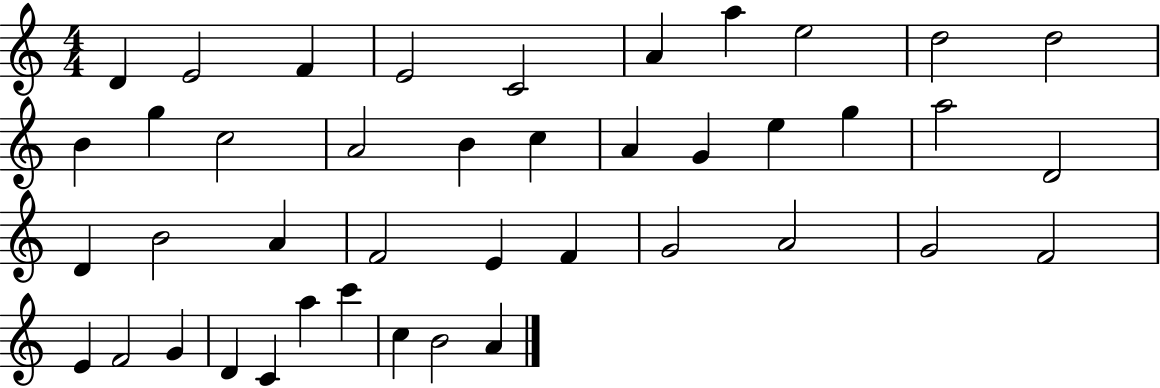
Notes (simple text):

D4/q E4/h F4/q E4/h C4/h A4/q A5/q E5/h D5/h D5/h B4/q G5/q C5/h A4/h B4/q C5/q A4/q G4/q E5/q G5/q A5/h D4/h D4/q B4/h A4/q F4/h E4/q F4/q G4/h A4/h G4/h F4/h E4/q F4/h G4/q D4/q C4/q A5/q C6/q C5/q B4/h A4/q